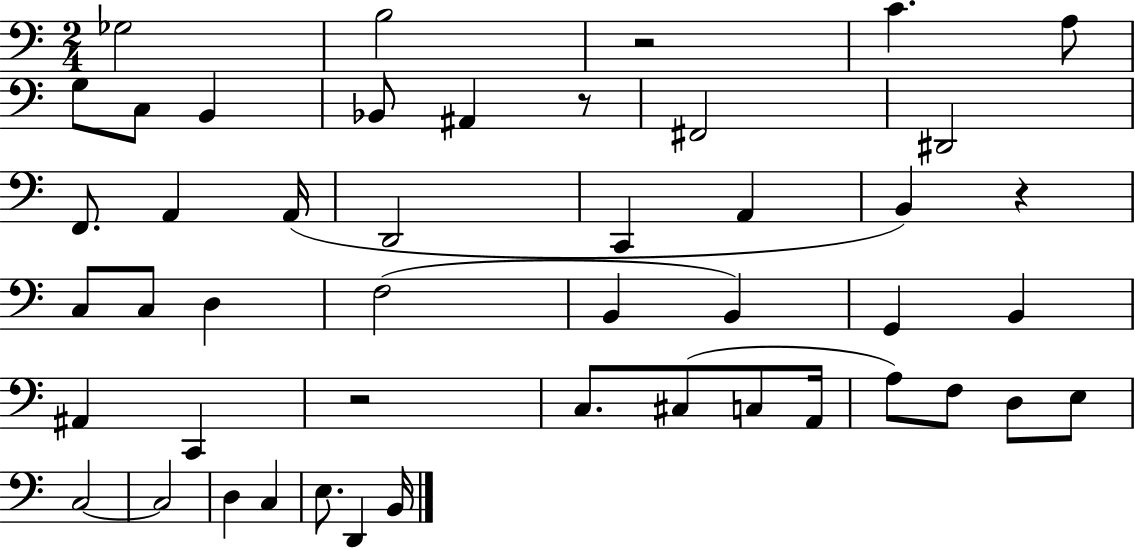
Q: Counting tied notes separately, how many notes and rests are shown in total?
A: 47